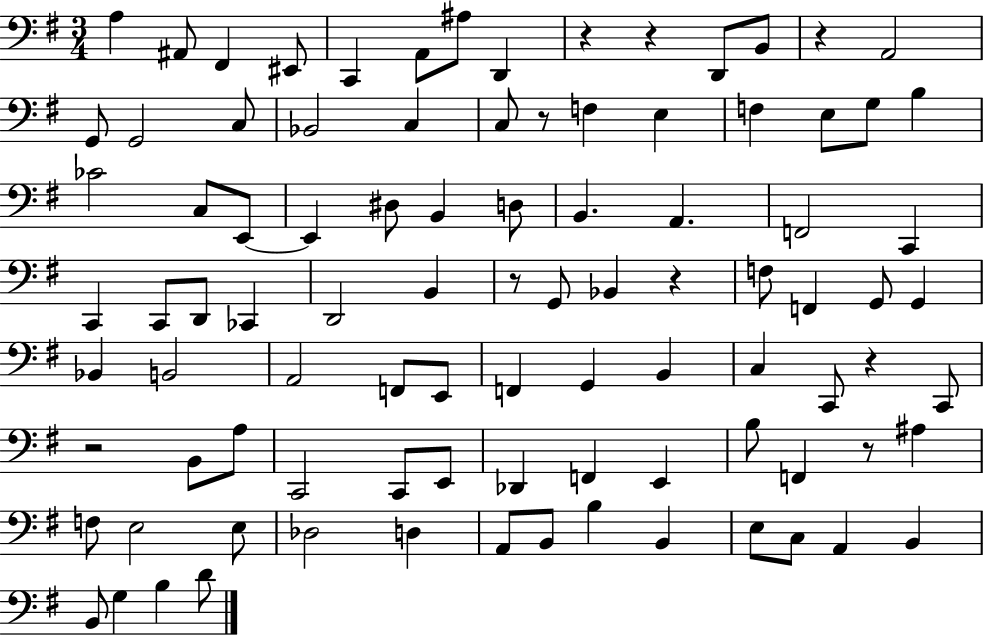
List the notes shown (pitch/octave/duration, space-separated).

A3/q A#2/e F#2/q E#2/e C2/q A2/e A#3/e D2/q R/q R/q D2/e B2/e R/q A2/h G2/e G2/h C3/e Bb2/h C3/q C3/e R/e F3/q E3/q F3/q E3/e G3/e B3/q Cb4/h C3/e E2/e E2/q D#3/e B2/q D3/e B2/q. A2/q. F2/h C2/q C2/q C2/e D2/e Cb2/q D2/h B2/q R/e G2/e Bb2/q R/q F3/e F2/q G2/e G2/q Bb2/q B2/h A2/h F2/e E2/e F2/q G2/q B2/q C3/q C2/e R/q C2/e R/h B2/e A3/e C2/h C2/e E2/e Db2/q F2/q E2/q B3/e F2/q R/e A#3/q F3/e E3/h E3/e Db3/h D3/q A2/e B2/e B3/q B2/q E3/e C3/e A2/q B2/q B2/e G3/q B3/q D4/e